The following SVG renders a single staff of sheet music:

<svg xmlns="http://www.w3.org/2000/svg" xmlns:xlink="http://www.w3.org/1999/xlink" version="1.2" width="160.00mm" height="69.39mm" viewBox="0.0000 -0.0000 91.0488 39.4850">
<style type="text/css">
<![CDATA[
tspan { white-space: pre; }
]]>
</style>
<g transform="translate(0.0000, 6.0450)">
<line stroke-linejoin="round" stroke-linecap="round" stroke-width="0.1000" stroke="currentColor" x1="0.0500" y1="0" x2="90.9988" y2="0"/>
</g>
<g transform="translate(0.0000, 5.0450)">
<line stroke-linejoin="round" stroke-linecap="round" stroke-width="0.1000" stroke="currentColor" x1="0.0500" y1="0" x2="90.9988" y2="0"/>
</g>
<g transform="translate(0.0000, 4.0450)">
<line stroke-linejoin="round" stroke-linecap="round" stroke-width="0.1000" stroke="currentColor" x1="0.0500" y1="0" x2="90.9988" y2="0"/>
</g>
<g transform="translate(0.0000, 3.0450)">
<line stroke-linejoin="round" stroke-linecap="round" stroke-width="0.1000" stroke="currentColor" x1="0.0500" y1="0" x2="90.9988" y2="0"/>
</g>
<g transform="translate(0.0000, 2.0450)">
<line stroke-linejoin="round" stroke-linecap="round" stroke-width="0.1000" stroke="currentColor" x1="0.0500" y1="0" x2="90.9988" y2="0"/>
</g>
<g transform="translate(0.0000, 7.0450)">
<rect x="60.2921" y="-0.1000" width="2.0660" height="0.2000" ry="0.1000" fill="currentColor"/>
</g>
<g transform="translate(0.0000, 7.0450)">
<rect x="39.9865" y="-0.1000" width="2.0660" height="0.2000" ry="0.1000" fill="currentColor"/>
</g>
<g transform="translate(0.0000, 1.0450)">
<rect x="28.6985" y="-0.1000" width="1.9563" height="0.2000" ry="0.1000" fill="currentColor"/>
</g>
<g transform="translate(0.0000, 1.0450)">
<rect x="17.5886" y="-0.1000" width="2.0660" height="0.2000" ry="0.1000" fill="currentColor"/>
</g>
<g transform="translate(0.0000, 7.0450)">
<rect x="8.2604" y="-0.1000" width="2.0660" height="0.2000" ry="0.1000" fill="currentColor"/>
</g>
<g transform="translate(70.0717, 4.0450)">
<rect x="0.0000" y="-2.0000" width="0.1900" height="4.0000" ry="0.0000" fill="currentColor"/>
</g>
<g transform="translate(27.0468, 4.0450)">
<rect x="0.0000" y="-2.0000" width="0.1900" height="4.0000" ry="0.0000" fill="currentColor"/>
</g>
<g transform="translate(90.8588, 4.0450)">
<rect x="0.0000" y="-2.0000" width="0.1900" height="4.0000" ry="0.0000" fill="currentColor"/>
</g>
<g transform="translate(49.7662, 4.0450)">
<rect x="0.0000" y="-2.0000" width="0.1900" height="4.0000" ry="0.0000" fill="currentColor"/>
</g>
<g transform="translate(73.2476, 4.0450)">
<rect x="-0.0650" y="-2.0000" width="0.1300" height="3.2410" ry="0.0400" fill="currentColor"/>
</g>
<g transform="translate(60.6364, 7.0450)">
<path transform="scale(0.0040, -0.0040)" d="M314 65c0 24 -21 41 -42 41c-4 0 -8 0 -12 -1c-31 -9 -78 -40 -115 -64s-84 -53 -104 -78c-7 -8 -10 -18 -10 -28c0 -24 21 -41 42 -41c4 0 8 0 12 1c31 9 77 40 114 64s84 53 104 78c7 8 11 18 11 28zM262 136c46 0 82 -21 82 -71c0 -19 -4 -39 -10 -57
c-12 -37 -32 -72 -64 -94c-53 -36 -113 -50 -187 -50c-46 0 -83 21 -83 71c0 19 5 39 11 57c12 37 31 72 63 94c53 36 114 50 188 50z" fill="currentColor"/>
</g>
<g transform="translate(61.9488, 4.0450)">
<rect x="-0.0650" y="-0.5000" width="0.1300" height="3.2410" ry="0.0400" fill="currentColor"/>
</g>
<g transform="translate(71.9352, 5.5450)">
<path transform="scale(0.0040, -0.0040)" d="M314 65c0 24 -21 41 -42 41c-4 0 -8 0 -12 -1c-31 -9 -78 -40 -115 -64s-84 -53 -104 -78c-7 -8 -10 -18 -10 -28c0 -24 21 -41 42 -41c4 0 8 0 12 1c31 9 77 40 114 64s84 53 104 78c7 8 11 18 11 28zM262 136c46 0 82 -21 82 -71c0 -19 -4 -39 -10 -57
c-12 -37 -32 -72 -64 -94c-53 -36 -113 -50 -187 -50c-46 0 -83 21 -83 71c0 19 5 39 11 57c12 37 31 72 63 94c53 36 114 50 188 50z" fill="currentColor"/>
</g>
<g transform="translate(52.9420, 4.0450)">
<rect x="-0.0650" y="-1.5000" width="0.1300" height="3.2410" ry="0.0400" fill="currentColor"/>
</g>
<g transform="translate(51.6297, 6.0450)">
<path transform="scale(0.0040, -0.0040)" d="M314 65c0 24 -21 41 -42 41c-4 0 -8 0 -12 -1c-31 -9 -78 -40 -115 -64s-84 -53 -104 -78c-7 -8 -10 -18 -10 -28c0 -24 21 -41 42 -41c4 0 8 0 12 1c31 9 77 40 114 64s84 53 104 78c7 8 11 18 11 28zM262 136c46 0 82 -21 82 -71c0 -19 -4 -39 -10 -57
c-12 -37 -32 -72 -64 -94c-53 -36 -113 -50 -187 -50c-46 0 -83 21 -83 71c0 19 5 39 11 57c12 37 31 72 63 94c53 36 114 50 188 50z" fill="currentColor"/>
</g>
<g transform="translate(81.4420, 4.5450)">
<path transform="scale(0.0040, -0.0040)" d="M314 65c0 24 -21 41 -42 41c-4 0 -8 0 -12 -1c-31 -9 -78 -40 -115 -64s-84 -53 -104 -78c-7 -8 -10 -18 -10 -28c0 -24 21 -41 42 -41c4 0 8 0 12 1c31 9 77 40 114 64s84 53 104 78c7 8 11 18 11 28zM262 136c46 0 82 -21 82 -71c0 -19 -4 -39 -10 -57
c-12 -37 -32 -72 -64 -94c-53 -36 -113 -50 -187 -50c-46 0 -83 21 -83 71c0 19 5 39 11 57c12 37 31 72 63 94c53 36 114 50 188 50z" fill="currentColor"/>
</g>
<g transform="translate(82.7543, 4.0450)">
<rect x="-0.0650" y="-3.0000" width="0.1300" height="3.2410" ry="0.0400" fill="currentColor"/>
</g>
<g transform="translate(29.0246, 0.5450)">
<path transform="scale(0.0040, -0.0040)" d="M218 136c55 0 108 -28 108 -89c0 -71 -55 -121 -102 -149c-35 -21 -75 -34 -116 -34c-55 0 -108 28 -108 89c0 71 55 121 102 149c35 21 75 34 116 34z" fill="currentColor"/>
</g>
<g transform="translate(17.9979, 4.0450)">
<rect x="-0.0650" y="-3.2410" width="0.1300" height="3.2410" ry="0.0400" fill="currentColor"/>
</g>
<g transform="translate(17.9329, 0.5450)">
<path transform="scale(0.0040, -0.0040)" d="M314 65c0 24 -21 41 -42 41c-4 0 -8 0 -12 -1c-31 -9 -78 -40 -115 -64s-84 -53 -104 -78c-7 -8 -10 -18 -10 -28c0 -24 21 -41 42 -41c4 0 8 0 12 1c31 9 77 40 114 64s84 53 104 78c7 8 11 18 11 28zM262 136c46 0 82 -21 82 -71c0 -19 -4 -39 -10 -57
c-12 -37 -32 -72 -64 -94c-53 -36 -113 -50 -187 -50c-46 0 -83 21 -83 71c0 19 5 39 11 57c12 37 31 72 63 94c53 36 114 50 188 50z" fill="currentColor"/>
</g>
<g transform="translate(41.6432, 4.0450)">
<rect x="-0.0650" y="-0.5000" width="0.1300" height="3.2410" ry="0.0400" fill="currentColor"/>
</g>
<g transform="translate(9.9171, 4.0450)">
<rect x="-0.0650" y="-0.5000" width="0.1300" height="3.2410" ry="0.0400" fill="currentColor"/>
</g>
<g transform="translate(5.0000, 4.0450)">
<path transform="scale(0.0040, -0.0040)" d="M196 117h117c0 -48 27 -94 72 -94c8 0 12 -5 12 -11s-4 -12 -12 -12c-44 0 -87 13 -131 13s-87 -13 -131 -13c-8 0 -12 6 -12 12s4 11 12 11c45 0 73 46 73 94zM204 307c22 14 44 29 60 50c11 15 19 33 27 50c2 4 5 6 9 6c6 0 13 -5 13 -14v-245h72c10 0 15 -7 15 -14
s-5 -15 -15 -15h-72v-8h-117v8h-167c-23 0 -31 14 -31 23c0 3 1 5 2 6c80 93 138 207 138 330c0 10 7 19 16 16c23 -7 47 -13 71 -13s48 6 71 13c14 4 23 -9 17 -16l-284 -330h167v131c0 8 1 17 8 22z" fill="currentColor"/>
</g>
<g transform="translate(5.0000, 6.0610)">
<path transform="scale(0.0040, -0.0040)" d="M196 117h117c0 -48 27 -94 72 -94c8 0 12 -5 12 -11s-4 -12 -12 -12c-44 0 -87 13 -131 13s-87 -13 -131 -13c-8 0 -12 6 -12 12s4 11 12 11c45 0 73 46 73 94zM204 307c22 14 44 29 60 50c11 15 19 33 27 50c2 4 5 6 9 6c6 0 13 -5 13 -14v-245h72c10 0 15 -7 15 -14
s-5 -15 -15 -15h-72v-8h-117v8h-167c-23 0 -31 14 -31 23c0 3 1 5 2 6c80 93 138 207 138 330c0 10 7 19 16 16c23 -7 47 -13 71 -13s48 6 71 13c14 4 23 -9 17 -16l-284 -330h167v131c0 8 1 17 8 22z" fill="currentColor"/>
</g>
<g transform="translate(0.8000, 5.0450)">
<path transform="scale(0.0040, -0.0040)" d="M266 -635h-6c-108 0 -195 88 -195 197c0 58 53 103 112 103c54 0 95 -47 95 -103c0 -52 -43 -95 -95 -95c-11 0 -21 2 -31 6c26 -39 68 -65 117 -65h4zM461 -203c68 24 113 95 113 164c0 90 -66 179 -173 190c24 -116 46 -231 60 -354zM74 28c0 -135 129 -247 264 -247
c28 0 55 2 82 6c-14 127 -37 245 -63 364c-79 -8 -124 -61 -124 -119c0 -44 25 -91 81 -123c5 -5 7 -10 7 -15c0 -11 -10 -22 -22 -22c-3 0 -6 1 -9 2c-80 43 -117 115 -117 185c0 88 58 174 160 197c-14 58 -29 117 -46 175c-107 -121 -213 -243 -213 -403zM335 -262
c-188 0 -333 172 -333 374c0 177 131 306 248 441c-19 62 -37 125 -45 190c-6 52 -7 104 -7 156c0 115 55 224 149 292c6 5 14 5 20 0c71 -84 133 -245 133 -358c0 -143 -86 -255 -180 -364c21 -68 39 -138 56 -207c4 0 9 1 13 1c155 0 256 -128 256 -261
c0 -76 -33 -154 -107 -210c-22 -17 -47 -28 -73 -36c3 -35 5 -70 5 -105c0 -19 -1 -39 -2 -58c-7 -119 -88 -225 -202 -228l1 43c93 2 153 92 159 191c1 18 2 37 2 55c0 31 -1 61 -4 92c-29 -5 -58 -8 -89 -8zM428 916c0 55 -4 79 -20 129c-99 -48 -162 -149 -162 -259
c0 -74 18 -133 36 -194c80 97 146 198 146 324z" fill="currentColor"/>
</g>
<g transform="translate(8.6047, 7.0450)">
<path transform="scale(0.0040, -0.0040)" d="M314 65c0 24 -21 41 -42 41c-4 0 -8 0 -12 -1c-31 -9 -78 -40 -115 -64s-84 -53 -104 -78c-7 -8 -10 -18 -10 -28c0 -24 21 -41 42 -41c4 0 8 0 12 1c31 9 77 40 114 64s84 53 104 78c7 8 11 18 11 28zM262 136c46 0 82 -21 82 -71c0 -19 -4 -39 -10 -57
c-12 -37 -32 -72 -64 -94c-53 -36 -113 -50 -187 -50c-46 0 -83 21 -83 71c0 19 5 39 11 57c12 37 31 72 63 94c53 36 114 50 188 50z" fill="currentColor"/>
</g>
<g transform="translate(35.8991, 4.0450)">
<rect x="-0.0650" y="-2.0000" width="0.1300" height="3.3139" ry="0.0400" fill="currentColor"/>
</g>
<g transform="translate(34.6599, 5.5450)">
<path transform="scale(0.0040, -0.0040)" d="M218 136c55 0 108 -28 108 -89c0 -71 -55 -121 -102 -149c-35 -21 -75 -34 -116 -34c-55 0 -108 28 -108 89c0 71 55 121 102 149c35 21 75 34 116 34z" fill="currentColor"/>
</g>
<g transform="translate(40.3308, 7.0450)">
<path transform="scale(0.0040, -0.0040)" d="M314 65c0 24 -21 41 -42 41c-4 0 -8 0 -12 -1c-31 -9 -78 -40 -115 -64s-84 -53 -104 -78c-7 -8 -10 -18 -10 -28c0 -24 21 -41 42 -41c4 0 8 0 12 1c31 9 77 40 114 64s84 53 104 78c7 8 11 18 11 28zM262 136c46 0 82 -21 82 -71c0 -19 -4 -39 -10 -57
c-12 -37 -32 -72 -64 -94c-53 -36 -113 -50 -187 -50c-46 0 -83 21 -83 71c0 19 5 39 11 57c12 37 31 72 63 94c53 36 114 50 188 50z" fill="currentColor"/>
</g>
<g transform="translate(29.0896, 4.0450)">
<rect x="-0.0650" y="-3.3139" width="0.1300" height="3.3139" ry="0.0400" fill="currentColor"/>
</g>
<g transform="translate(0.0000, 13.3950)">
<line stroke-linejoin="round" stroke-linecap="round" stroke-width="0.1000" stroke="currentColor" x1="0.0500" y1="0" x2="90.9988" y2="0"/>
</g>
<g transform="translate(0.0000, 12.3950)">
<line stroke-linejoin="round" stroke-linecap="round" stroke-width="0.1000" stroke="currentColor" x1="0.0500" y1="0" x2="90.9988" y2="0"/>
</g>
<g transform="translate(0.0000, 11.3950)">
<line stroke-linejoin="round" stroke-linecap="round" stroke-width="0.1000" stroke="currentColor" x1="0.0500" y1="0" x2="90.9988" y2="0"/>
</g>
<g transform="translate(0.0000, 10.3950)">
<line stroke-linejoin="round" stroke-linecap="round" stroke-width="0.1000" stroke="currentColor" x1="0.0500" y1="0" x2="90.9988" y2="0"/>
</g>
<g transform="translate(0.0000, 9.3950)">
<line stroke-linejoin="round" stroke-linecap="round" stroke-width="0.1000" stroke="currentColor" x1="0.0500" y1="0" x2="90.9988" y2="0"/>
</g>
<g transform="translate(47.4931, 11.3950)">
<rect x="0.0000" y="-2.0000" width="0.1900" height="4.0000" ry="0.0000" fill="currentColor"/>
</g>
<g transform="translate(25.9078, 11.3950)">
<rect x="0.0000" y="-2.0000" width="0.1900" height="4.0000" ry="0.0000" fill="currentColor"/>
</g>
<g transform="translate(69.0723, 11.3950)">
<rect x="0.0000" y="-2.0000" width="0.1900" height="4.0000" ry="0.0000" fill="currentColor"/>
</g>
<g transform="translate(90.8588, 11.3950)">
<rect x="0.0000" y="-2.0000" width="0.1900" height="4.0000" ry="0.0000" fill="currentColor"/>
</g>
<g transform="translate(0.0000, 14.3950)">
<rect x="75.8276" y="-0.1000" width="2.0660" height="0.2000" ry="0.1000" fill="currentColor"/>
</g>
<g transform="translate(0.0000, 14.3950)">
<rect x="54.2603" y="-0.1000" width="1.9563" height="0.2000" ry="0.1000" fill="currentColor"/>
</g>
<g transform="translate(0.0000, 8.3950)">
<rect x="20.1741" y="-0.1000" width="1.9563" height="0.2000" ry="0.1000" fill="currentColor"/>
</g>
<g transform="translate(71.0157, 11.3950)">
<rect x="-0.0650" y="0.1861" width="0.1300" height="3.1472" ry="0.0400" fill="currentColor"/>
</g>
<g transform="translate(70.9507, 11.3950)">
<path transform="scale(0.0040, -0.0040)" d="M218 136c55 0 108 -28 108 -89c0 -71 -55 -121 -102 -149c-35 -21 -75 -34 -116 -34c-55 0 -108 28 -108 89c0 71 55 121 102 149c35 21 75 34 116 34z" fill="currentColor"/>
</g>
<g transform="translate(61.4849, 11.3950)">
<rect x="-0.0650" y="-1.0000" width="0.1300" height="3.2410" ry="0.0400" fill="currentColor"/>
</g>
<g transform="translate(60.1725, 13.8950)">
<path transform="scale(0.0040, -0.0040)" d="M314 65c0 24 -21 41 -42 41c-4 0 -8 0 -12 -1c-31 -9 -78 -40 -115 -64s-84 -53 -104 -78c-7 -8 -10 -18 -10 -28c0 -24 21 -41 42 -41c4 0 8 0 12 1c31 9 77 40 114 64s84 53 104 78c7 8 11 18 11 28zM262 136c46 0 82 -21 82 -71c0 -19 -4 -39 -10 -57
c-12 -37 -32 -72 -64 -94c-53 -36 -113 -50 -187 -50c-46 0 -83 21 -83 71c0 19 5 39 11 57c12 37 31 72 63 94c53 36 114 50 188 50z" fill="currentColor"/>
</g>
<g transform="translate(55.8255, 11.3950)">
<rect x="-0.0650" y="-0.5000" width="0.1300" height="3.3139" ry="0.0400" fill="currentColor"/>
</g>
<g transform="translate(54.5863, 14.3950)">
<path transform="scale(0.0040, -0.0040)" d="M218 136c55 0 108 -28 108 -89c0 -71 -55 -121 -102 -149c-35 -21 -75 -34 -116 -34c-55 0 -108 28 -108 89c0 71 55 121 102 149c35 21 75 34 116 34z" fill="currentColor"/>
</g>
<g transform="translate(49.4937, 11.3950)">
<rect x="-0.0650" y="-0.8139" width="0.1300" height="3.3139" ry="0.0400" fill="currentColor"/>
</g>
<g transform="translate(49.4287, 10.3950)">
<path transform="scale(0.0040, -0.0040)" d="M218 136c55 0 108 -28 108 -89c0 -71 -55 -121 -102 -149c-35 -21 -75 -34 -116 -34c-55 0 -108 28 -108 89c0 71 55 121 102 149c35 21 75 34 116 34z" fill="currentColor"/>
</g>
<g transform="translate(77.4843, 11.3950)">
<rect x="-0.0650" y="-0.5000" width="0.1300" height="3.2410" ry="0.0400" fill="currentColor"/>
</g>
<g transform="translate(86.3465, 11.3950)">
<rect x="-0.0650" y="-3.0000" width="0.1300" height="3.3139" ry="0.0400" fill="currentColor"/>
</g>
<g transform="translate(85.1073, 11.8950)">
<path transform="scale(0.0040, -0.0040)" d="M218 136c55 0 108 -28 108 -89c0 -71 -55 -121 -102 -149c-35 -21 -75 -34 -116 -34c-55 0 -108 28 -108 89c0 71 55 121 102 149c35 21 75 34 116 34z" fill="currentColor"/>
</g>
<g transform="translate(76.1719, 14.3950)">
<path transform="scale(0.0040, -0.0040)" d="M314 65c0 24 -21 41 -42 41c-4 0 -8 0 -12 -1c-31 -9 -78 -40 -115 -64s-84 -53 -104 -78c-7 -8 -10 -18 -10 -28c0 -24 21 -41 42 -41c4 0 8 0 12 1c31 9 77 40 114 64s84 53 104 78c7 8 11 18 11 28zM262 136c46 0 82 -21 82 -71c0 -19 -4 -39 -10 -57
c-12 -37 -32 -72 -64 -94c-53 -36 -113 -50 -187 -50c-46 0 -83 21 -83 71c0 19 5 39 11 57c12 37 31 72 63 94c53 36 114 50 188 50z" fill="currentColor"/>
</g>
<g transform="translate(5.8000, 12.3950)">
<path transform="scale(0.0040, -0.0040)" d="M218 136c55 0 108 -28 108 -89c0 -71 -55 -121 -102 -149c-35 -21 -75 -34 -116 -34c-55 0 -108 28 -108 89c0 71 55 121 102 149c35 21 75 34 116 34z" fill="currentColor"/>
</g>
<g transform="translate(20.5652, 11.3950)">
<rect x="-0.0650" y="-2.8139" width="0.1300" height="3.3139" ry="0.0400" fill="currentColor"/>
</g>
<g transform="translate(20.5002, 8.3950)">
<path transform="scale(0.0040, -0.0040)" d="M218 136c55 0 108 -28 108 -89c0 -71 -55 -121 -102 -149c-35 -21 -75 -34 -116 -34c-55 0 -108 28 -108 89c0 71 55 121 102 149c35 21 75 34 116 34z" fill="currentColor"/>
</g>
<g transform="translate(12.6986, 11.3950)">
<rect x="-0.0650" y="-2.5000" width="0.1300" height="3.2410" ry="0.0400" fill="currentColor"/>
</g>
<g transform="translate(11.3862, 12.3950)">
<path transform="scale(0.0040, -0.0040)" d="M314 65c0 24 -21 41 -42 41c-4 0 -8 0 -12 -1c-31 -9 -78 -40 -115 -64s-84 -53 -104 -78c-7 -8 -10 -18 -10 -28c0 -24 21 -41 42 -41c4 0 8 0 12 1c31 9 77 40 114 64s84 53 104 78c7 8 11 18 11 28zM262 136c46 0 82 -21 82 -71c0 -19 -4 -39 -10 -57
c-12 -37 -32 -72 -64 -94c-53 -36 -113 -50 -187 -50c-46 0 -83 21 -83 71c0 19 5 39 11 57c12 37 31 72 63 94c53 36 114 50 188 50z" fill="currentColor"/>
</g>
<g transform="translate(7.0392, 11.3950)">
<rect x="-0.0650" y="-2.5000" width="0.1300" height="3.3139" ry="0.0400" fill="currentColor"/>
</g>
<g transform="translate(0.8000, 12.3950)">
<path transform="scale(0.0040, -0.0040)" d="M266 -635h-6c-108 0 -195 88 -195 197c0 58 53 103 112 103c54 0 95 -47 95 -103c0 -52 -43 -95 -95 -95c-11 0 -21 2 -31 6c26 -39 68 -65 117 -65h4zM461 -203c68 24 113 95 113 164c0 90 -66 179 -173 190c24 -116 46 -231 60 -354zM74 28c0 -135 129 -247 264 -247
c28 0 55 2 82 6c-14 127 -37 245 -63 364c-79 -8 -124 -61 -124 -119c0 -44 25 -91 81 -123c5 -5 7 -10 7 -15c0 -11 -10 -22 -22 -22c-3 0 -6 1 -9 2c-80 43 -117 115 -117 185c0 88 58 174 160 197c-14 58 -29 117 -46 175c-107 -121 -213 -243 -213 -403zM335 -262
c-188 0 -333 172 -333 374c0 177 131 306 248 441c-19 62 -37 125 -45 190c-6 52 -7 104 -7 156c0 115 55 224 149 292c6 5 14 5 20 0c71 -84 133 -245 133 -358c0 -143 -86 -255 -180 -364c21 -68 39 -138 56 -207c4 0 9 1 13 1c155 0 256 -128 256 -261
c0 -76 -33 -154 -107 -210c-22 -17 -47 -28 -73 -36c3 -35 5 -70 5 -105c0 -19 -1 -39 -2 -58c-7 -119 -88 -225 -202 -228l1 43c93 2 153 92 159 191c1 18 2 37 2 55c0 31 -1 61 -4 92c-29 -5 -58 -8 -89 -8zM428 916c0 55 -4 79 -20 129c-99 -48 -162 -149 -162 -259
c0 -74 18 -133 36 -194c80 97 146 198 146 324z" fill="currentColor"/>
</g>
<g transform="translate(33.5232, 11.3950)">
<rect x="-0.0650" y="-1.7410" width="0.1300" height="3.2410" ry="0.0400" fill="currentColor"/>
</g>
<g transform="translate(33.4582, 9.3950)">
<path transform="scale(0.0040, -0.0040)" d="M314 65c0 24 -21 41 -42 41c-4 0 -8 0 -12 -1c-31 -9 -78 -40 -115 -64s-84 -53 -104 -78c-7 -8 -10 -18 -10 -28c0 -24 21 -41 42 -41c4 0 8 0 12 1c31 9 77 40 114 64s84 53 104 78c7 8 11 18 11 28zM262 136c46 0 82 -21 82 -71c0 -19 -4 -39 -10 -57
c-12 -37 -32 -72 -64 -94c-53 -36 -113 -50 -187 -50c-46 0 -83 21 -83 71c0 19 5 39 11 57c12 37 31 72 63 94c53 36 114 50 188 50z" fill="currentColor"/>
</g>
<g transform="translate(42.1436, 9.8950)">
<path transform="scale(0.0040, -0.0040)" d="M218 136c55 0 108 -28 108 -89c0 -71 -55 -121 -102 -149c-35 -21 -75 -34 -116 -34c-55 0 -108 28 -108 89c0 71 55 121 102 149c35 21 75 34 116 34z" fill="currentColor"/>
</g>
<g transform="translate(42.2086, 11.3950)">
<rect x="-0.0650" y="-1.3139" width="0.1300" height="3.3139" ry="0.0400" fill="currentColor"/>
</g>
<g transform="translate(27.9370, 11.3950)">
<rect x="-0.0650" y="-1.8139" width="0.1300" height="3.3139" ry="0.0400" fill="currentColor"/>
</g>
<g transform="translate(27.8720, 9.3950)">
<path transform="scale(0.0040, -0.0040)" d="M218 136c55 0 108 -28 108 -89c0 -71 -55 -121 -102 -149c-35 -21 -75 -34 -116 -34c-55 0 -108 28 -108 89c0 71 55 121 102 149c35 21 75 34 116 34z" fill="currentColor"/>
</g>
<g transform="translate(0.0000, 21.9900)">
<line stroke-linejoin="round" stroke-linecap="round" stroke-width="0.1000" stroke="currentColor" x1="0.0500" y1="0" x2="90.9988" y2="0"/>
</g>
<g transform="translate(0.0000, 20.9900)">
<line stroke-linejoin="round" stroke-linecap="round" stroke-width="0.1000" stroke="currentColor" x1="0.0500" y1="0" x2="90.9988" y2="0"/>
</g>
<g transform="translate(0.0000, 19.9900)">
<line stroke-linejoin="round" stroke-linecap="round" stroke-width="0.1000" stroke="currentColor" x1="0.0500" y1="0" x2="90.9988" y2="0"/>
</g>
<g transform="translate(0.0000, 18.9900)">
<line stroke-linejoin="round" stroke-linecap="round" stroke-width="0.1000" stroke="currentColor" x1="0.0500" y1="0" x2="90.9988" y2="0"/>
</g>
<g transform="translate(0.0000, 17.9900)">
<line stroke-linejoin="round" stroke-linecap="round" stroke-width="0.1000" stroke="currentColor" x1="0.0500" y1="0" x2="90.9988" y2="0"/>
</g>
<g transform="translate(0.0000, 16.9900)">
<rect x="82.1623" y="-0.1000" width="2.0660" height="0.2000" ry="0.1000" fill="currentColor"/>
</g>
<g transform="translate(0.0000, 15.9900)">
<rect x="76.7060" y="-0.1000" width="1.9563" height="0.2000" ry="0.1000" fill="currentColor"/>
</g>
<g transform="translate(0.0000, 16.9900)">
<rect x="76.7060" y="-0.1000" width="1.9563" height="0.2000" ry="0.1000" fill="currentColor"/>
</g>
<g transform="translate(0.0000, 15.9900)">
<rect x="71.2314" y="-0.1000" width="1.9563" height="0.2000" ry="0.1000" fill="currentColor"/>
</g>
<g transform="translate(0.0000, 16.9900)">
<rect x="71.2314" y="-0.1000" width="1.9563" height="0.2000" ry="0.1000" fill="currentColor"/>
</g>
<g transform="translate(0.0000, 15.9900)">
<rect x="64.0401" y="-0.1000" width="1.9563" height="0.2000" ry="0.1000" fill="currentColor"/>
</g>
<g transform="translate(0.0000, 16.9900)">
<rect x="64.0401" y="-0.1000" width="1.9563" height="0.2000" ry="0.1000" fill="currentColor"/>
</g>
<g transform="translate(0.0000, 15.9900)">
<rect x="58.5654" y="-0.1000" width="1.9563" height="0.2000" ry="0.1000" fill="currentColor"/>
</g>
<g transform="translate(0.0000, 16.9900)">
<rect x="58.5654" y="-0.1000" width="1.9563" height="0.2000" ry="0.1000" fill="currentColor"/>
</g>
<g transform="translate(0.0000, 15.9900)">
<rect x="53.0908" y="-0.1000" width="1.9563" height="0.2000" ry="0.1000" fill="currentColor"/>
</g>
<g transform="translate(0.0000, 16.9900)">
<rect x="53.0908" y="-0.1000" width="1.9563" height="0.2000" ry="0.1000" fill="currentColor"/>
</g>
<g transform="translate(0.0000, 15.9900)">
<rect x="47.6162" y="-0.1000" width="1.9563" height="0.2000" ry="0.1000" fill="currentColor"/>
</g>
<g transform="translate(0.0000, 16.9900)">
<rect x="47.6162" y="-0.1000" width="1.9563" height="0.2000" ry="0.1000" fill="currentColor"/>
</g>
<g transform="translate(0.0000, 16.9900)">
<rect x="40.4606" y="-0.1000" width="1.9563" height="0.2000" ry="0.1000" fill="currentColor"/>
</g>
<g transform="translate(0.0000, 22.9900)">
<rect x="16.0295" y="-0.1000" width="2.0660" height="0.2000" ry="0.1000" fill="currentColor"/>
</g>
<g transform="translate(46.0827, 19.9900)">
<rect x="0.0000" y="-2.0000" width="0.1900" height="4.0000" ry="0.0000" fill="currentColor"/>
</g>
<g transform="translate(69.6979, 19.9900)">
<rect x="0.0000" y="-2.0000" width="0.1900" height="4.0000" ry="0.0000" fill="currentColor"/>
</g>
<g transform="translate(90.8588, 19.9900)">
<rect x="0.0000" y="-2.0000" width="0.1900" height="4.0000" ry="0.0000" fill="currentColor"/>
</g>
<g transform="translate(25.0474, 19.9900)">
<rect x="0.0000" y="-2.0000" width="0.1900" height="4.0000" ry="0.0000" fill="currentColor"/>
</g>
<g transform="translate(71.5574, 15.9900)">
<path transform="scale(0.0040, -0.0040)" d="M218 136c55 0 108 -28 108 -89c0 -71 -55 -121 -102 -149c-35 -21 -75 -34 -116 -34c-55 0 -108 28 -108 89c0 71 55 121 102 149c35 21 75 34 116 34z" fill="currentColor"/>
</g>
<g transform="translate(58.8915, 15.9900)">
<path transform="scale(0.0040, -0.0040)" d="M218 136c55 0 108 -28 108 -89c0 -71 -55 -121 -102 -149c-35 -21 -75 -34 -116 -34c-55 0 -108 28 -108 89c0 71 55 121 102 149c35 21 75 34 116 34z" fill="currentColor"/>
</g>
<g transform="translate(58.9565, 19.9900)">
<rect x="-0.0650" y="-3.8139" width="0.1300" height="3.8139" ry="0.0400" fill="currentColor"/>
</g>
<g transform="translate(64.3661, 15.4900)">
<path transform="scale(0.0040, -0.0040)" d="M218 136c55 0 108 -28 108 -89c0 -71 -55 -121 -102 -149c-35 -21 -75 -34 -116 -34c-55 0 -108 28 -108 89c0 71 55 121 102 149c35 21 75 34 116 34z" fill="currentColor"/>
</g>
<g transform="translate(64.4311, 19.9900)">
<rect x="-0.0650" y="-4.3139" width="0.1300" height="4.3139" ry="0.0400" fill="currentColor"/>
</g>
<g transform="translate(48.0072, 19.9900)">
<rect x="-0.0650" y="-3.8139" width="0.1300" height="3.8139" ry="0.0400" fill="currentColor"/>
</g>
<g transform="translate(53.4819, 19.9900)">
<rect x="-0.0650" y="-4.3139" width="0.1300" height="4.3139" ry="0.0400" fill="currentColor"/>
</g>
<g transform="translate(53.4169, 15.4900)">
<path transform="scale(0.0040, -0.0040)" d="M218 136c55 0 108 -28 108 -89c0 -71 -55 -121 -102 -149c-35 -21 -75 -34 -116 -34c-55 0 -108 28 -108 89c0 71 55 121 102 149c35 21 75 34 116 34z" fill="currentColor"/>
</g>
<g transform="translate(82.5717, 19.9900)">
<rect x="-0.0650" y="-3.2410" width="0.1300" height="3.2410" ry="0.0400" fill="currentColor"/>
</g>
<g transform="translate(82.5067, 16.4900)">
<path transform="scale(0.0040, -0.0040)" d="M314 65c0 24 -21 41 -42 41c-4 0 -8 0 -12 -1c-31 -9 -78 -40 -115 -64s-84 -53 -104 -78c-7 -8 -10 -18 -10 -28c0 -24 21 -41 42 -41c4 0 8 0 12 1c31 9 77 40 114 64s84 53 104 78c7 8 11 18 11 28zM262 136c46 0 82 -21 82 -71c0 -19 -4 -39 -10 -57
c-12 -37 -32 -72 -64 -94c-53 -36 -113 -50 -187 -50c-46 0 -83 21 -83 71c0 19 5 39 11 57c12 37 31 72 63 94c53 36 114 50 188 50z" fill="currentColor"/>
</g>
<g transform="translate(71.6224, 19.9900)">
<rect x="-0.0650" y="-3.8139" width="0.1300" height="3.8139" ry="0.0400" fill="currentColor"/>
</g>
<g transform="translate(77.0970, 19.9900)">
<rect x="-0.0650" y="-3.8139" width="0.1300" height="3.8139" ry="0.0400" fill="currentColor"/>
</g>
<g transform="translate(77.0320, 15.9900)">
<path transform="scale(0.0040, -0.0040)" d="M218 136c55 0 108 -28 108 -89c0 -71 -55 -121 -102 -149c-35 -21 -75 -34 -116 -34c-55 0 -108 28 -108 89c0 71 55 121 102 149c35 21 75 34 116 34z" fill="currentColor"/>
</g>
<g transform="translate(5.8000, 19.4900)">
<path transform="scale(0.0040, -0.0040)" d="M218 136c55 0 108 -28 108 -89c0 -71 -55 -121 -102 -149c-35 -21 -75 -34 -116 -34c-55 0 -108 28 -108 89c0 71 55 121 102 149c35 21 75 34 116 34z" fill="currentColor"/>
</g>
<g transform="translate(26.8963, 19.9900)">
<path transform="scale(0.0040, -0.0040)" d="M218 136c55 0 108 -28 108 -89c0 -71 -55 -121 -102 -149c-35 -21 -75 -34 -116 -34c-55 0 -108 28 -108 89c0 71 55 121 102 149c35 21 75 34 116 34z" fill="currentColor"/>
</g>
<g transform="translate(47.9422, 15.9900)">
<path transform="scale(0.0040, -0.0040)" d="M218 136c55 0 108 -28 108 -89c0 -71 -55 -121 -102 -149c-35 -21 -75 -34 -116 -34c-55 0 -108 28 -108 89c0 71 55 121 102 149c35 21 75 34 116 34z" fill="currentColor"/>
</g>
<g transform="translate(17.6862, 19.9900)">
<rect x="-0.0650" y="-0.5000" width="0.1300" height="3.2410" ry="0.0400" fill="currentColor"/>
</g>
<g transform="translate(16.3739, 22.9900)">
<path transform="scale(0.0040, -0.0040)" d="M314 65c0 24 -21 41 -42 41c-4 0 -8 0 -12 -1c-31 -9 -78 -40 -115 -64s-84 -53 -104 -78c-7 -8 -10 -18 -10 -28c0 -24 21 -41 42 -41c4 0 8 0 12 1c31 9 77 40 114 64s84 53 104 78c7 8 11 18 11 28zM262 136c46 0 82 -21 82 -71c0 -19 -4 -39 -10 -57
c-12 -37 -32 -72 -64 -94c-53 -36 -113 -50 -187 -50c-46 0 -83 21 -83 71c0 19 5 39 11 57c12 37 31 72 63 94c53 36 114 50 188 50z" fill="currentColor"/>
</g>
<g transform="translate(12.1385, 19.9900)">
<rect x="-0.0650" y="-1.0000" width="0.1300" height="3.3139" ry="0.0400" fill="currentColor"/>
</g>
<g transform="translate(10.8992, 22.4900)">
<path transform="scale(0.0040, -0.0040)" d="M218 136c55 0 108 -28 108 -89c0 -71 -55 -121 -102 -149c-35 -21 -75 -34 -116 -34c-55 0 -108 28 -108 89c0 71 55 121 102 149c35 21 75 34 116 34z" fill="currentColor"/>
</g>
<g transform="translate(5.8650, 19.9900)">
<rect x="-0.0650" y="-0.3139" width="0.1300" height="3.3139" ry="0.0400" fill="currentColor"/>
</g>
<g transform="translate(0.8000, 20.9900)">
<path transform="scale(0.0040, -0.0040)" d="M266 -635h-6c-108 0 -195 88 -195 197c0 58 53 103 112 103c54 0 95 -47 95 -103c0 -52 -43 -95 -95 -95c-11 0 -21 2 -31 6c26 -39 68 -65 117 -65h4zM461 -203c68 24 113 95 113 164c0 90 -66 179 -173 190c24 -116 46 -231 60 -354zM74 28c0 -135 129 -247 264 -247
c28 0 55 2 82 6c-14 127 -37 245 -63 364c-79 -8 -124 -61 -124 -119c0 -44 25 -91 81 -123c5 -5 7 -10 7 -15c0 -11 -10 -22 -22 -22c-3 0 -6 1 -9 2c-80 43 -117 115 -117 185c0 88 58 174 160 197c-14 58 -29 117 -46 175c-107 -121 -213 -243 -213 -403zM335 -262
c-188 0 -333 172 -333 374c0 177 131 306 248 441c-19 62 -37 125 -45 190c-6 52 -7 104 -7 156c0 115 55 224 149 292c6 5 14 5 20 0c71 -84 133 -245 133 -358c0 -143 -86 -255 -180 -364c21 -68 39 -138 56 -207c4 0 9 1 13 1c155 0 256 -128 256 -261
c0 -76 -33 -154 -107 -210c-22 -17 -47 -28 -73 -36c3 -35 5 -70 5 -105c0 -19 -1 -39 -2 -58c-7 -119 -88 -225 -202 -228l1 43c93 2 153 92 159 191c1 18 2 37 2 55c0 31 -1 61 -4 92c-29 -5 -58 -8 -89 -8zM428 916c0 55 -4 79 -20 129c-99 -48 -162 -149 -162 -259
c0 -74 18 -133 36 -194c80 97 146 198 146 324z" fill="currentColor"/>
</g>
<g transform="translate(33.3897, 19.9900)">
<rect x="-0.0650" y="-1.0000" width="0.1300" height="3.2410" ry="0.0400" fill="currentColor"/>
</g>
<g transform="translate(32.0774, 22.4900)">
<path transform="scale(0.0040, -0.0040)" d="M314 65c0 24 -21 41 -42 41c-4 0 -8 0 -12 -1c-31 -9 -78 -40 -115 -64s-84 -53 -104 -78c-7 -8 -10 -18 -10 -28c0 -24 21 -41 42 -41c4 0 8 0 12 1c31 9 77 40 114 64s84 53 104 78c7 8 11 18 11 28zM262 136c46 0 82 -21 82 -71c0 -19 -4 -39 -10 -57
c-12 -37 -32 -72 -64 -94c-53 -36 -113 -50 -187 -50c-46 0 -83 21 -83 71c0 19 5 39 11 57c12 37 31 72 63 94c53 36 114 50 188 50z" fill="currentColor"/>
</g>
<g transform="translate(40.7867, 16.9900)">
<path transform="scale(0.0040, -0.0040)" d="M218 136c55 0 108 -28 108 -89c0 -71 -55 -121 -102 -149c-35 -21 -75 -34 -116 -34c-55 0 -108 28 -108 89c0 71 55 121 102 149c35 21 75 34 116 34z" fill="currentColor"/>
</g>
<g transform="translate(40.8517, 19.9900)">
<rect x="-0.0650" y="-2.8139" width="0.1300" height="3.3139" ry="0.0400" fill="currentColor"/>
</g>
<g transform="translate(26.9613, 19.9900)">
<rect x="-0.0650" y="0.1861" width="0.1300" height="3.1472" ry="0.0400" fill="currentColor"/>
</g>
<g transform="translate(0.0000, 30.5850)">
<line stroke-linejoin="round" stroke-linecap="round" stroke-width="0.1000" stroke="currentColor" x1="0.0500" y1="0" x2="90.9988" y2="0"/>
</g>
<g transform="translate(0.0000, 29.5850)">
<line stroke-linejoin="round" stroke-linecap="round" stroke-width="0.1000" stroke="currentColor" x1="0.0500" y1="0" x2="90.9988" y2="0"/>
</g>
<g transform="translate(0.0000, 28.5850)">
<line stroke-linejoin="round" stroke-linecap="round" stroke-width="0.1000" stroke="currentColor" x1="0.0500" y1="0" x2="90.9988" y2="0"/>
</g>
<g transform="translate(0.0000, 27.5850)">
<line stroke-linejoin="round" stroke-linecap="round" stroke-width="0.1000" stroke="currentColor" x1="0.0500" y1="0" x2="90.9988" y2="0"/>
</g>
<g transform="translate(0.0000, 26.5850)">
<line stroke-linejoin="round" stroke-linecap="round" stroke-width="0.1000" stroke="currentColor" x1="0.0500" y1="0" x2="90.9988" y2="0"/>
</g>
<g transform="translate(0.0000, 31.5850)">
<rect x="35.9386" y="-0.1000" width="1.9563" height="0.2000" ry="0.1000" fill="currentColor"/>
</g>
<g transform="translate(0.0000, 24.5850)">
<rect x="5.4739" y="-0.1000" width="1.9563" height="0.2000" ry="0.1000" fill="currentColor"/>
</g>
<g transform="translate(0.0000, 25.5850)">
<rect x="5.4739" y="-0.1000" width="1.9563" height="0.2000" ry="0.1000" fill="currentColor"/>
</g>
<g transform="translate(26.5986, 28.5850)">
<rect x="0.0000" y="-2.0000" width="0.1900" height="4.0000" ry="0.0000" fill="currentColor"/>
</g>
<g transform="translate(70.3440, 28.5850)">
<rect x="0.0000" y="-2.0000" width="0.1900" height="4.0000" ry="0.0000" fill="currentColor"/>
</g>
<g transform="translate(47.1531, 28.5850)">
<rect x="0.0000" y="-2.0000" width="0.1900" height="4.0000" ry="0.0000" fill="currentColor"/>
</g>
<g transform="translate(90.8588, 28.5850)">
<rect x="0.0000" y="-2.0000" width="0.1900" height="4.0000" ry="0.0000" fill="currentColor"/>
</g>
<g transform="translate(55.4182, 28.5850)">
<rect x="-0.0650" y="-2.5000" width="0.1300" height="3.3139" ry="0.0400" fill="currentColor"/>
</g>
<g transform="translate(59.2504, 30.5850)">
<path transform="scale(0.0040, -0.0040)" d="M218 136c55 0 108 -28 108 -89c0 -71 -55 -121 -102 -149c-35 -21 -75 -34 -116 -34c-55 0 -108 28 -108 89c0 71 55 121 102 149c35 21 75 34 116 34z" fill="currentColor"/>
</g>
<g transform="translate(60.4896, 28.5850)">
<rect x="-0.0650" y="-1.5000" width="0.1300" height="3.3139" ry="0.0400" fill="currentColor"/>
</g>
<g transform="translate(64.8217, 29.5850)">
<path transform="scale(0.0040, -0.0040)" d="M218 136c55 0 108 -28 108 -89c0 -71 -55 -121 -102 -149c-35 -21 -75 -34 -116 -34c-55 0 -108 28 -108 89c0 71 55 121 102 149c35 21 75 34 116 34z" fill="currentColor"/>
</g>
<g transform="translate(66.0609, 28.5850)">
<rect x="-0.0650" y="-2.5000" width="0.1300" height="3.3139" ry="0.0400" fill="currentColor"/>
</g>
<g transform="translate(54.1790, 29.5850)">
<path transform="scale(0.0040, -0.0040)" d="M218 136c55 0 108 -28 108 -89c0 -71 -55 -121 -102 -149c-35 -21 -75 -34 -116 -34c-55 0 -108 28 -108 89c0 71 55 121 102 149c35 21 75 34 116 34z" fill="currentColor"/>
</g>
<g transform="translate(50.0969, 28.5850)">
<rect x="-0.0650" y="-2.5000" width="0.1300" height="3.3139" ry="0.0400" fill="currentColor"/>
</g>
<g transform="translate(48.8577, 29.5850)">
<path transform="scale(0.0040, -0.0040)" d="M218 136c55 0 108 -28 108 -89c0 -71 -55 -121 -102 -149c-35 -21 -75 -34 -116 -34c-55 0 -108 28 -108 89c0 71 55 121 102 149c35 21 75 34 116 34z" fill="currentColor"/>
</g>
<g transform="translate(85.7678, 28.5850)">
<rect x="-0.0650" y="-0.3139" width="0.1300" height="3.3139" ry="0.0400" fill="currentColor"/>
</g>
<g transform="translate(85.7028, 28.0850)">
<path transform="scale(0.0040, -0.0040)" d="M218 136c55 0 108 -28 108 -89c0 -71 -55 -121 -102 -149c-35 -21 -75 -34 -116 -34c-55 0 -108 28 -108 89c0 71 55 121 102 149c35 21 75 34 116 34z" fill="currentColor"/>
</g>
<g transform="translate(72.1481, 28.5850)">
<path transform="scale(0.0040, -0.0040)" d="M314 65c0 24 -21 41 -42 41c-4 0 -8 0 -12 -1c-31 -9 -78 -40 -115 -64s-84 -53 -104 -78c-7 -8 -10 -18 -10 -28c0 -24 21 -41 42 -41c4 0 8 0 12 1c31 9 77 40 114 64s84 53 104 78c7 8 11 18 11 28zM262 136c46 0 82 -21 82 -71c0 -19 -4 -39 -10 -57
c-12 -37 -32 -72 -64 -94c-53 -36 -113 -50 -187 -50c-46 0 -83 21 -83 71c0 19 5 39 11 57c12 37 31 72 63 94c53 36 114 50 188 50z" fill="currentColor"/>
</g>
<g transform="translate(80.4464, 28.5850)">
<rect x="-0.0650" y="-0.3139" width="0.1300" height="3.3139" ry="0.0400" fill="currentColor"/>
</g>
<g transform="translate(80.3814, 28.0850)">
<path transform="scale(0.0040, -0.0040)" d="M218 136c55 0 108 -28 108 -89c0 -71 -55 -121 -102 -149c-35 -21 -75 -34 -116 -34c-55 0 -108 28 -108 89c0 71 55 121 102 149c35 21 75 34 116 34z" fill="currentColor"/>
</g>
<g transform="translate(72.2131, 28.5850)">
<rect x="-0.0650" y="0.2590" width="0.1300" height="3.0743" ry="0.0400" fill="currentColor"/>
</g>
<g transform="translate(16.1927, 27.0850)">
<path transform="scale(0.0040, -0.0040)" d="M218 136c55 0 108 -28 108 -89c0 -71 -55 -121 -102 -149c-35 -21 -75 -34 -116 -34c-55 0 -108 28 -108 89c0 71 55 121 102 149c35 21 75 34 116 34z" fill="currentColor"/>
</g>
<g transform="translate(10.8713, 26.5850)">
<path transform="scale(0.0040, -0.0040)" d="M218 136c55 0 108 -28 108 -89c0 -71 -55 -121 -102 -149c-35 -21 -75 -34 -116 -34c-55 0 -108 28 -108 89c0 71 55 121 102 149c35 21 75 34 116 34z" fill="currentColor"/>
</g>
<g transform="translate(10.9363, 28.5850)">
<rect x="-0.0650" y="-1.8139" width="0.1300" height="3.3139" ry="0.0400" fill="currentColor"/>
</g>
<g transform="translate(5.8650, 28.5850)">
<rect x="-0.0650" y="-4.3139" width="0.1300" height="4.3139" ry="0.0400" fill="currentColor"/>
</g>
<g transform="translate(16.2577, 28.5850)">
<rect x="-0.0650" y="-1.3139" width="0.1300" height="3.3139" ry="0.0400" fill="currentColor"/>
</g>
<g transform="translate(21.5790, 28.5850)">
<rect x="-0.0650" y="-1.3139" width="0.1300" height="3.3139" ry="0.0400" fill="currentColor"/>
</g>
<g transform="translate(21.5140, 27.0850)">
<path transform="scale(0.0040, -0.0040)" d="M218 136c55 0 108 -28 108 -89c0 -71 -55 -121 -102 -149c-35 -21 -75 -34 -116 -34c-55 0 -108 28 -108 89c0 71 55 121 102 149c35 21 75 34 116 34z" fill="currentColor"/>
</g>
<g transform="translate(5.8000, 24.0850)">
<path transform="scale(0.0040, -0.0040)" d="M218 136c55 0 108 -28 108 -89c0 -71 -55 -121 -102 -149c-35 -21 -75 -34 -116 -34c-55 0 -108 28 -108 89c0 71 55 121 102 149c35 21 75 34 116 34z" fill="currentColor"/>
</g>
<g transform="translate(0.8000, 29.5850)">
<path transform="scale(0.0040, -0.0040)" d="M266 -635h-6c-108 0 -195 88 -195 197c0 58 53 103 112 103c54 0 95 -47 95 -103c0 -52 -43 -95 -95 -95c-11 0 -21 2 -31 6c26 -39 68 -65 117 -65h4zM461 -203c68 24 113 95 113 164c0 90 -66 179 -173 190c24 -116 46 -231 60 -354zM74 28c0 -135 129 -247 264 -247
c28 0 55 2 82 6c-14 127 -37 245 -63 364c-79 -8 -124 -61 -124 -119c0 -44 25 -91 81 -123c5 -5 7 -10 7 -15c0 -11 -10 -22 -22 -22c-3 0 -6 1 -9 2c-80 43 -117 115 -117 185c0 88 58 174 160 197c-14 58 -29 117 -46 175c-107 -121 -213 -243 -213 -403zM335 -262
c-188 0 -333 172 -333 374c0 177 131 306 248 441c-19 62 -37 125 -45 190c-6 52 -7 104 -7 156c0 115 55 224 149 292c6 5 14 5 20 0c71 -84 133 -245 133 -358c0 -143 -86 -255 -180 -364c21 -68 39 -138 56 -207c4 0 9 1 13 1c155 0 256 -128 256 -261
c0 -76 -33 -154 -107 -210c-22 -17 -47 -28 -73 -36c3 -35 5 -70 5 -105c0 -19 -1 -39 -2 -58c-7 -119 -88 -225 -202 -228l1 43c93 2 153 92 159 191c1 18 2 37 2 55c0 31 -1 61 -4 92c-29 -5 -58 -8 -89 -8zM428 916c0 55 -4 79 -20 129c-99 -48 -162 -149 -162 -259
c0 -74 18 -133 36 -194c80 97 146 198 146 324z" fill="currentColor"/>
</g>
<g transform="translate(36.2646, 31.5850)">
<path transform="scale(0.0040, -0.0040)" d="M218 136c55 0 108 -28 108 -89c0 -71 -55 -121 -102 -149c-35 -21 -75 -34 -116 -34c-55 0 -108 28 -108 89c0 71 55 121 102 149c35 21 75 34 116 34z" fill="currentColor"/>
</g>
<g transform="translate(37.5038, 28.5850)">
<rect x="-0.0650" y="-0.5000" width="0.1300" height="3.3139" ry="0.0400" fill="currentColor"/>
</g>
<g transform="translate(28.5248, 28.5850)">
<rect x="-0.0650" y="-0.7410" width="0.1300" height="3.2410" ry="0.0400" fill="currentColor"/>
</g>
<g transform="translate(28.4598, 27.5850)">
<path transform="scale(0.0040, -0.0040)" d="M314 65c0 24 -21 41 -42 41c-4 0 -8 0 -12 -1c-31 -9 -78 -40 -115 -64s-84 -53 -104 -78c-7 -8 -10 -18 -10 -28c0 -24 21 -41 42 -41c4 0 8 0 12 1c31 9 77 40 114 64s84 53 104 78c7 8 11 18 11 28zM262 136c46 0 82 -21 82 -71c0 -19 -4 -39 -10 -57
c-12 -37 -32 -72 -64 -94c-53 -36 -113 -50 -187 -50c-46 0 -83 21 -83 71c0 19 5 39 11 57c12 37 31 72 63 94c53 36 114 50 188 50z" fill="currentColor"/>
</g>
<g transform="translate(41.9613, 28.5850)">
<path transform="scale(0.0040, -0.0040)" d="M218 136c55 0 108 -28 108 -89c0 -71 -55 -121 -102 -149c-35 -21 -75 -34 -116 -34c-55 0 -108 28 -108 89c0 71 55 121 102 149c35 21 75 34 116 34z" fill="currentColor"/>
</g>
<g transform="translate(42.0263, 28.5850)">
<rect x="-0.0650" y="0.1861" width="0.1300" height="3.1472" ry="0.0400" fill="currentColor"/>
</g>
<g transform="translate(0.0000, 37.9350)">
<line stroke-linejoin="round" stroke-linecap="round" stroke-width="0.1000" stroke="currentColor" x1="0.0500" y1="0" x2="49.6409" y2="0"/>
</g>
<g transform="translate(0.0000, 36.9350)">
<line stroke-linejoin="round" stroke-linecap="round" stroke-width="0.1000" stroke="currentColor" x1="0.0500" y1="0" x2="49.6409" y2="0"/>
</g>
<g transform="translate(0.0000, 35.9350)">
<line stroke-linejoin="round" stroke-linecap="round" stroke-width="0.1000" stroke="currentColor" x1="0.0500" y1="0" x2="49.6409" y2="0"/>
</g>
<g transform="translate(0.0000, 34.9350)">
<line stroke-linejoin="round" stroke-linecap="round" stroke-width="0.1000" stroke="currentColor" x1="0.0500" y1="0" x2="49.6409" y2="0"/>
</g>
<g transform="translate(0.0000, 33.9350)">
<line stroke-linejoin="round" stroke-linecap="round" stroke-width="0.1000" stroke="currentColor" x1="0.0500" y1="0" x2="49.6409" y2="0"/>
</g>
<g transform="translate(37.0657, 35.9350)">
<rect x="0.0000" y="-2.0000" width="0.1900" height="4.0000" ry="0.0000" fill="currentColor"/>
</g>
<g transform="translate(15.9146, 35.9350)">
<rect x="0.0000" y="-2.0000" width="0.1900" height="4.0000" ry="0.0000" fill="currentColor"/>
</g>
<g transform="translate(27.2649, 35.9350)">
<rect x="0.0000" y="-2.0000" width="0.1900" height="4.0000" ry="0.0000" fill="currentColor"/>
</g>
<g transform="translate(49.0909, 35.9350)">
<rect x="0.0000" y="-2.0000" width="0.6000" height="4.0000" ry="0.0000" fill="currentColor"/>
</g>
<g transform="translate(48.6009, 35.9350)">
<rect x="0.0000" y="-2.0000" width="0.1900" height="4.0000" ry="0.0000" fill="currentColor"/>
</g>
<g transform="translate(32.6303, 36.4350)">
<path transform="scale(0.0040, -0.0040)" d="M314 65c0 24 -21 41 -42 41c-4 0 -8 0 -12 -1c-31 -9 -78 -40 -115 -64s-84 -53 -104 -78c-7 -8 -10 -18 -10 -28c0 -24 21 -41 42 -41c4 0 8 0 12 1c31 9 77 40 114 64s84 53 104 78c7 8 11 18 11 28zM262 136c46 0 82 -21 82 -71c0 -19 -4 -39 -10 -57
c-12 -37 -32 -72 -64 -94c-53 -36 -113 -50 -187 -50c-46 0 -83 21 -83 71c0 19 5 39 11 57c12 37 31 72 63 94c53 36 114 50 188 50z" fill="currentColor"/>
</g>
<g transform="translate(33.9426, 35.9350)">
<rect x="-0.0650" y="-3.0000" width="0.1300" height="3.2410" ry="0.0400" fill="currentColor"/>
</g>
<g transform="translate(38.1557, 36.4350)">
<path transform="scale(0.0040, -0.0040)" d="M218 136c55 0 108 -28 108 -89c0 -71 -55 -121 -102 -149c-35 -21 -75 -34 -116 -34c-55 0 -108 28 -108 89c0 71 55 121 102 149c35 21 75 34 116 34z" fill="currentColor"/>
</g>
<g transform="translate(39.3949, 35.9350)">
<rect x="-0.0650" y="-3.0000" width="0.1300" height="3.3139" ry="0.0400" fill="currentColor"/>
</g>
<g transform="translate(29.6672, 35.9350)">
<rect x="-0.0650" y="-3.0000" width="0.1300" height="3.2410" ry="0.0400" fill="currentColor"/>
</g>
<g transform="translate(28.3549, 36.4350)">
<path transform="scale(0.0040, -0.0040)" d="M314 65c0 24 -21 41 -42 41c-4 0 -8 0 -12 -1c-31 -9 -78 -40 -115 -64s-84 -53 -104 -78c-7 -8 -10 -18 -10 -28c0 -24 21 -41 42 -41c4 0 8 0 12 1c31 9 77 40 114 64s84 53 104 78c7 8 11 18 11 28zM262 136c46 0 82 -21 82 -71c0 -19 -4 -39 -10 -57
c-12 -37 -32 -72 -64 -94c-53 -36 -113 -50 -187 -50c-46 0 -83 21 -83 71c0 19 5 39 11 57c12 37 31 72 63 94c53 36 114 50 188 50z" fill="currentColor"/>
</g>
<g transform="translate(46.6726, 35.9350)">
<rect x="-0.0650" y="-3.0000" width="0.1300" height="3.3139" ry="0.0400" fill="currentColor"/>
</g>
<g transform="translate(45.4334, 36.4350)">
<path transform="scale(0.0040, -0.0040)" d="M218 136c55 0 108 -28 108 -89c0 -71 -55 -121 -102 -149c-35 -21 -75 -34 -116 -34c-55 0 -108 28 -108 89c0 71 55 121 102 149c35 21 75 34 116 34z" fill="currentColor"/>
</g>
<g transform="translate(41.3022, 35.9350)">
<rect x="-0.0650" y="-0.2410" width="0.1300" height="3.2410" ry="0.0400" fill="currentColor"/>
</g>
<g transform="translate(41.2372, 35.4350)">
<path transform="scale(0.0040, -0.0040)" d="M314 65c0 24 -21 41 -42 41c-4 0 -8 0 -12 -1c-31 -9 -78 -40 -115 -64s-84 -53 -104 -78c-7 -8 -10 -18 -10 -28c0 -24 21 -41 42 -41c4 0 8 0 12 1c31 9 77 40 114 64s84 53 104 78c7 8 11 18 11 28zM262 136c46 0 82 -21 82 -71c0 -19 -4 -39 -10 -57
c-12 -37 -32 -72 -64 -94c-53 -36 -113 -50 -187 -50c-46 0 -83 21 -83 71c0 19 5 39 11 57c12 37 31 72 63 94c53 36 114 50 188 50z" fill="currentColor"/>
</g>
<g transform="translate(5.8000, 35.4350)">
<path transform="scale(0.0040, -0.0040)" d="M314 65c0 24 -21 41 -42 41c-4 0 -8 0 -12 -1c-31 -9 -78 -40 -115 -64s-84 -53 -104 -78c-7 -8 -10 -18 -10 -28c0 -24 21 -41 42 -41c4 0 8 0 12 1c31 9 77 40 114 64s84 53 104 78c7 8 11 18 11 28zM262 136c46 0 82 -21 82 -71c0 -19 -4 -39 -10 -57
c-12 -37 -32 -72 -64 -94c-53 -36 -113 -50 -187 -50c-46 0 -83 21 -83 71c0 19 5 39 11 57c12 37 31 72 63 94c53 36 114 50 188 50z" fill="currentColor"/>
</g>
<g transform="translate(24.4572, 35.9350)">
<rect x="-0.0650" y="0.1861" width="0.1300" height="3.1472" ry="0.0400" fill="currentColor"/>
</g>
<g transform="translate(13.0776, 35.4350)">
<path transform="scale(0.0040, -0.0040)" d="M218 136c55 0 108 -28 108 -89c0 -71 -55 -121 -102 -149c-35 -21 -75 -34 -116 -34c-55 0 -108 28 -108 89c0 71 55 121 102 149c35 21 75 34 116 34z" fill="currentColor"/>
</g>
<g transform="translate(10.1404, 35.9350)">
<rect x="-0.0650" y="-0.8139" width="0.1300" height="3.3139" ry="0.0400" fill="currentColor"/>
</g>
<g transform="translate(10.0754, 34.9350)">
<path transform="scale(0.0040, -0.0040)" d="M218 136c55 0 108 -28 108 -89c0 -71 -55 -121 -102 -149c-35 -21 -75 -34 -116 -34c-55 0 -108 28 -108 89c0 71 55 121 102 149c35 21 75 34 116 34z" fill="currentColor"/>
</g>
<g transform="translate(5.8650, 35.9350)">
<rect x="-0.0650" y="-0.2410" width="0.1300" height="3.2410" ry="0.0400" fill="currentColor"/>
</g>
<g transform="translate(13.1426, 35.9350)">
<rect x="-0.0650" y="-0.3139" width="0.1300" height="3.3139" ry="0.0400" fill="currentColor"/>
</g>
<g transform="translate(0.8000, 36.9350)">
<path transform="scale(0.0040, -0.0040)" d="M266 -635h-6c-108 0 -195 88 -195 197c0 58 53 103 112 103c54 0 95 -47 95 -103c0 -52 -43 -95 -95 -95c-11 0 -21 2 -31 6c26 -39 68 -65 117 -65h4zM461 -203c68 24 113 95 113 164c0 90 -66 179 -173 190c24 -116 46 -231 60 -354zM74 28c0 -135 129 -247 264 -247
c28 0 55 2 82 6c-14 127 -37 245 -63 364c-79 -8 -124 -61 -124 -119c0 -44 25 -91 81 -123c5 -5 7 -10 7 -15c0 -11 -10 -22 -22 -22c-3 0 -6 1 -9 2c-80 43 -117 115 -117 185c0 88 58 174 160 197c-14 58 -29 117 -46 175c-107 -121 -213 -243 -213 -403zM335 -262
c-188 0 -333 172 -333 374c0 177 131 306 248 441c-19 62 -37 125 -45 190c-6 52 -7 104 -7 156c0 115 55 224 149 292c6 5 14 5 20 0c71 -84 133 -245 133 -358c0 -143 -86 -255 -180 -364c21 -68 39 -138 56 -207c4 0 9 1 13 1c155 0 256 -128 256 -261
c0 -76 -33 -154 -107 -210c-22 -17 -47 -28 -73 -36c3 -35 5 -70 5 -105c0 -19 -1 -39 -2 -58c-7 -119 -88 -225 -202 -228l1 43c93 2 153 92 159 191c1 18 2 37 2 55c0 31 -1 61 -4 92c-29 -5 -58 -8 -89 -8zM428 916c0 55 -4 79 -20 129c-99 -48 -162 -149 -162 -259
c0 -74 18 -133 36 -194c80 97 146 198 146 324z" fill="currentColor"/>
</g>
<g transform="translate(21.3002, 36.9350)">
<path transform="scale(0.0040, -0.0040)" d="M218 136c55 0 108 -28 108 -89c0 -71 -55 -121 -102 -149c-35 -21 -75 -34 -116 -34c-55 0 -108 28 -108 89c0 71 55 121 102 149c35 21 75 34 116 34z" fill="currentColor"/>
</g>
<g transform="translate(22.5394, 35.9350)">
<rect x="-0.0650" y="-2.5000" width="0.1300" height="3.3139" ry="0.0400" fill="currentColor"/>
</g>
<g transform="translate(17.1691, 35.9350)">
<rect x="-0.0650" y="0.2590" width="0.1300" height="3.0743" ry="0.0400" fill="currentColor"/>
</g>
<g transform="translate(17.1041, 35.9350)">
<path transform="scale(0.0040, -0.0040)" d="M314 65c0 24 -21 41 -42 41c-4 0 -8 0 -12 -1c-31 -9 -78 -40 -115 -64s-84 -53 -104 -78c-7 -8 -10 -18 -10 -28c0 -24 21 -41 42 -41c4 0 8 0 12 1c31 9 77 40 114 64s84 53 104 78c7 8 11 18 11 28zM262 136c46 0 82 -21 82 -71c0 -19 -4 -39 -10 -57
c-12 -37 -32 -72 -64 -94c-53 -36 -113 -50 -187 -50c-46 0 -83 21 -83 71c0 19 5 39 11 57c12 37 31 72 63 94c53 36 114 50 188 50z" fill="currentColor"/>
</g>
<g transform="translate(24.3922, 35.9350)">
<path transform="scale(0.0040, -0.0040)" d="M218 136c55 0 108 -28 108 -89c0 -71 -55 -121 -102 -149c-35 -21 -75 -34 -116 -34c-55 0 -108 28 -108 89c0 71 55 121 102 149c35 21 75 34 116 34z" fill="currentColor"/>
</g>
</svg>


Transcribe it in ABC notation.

X:1
T:
M:4/4
L:1/8
K:C
C4 b4 | b2 F2 C4 | E4 C4 | F4 A4 |
G2 G4 a2 | f2 f4 e2 | d2 C2 D4 | B2 C4 A2 |
c2 D2 C4 | B2 D4 a2 | c'2 d'2 c'2 d'2 | c'2 c'2 b4 |
d'2 f2 e2 e2 | d4 C2 B2 | G2 G2 E2 G2 | B4 c2 c2 |
c4 d2 c2 | B4 G2 B2 | A4 A4 | A2 c4 A2 |]